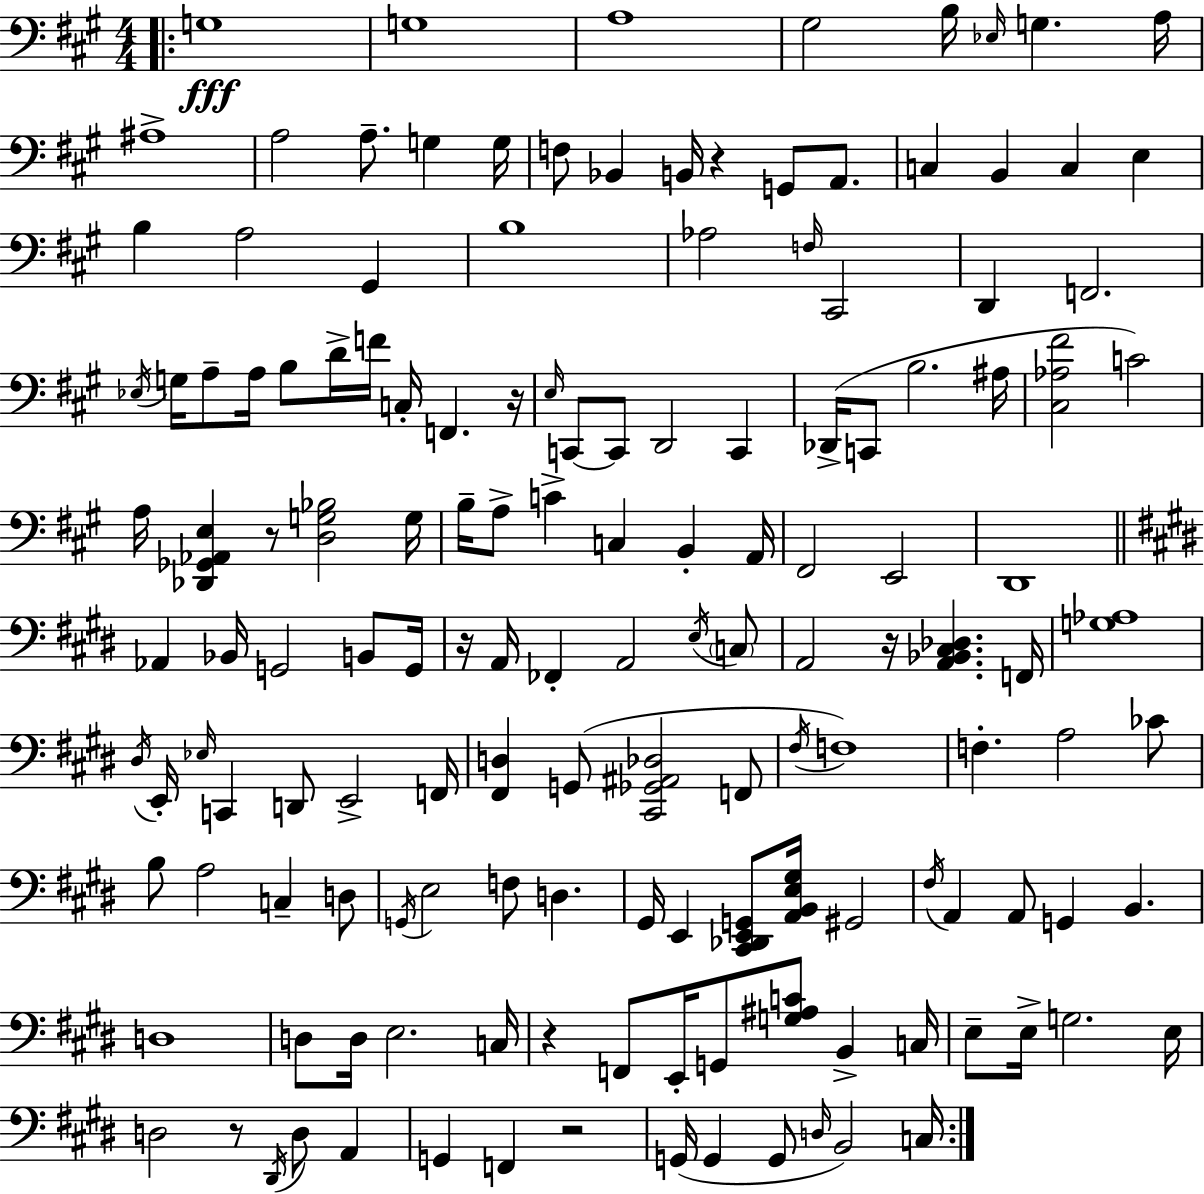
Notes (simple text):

G3/w G3/w A3/w G#3/h B3/s {Eb3/s} G3/q. A3/s A#3/w A3/h A3/e. G3/q G3/s F3/e Bb2/q B2/s R/q G2/e A2/e. C3/q B2/q C3/q E3/q B3/q A3/h G#2/q B3/w Ab3/h {F3/s} C#2/h D2/q F2/h. {Eb3/s} G3/s A3/e A3/s B3/e D4/s F4/s C3/s F2/q. R/s {E3/s} C2/e C2/e D2/h C2/q Db2/s C2/e B3/h. A#3/s [C#3,Ab3,F#4]/h C4/h A3/s [Db2,Gb2,Ab2,E3]/q R/e [D3,G3,Bb3]/h G3/s B3/s A3/e C4/q C3/q B2/q A2/s F#2/h E2/h D2/w Ab2/q Bb2/s G2/h B2/e G2/s R/s A2/s Fb2/q A2/h {E3/s} C3/e A2/h R/s [A2,Bb2,C#3,Db3]/q. F2/s [G3,Ab3]/w {D#3/s} E2/s {Eb3/s} C2/q D2/e E2/h F2/s [F#2,D3]/q G2/e [C#2,Gb2,A#2,Db3]/h F2/e {F#3/s} F3/w F3/q. A3/h Cb4/e B3/e A3/h C3/q D3/e {G2/s} E3/h F3/e D3/q. G#2/s E2/q [C#2,Db2,E2,G2]/e [A2,B2,E3,G#3]/s G#2/h {F#3/s} A2/q A2/e G2/q B2/q. D3/w D3/e D3/s E3/h. C3/s R/q F2/e E2/s G2/e [G3,A#3,C4]/e B2/q C3/s E3/e E3/s G3/h. E3/s D3/h R/e {D#2/s} D3/e A2/q G2/q F2/q R/h G2/s G2/q G2/e {D3/s} B2/h C3/s